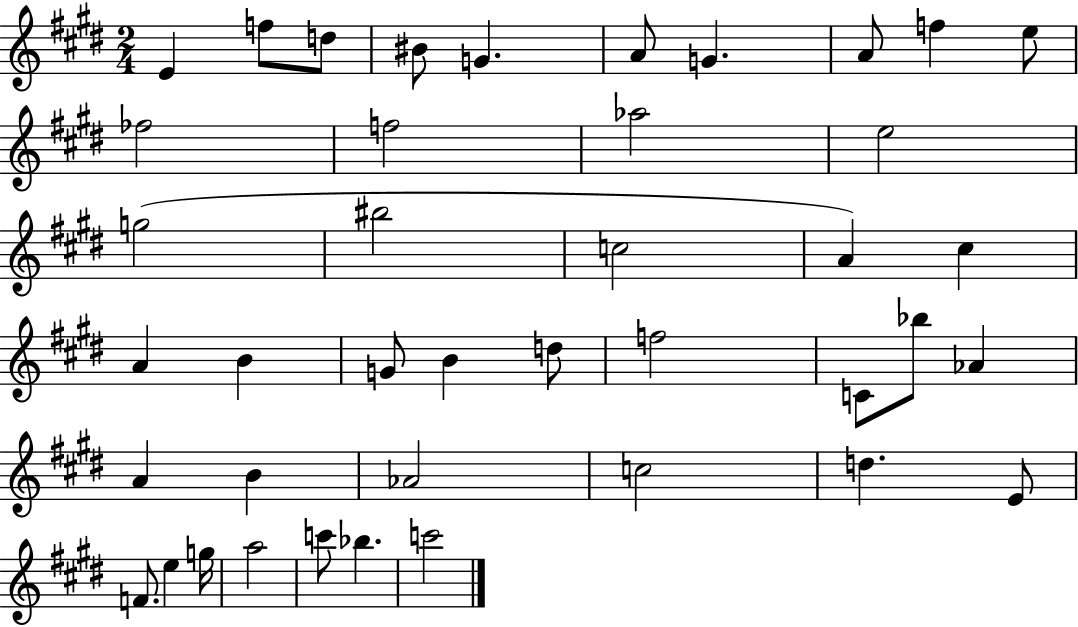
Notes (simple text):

E4/q F5/e D5/e B#4/e G4/q. A4/e G4/q. A4/e F5/q E5/e Fb5/h F5/h Ab5/h E5/h G5/h B#5/h C5/h A4/q C#5/q A4/q B4/q G4/e B4/q D5/e F5/h C4/e Bb5/e Ab4/q A4/q B4/q Ab4/h C5/h D5/q. E4/e F4/e. E5/q G5/s A5/h C6/e Bb5/q. C6/h